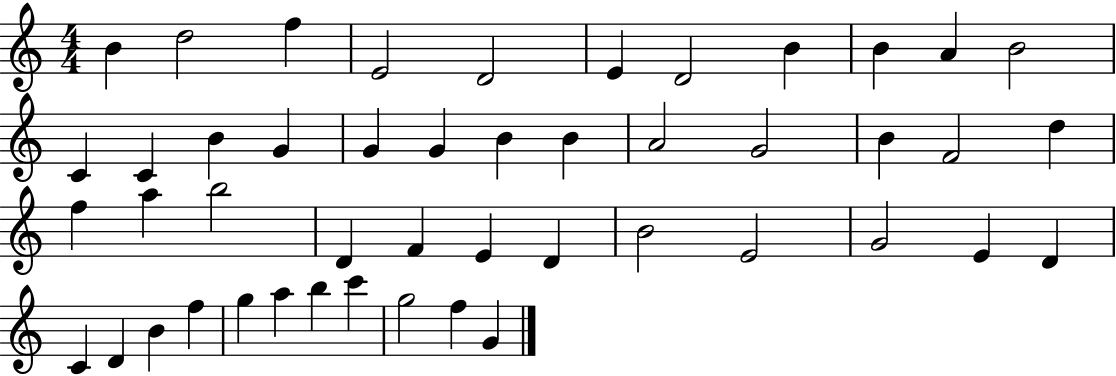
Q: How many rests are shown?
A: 0